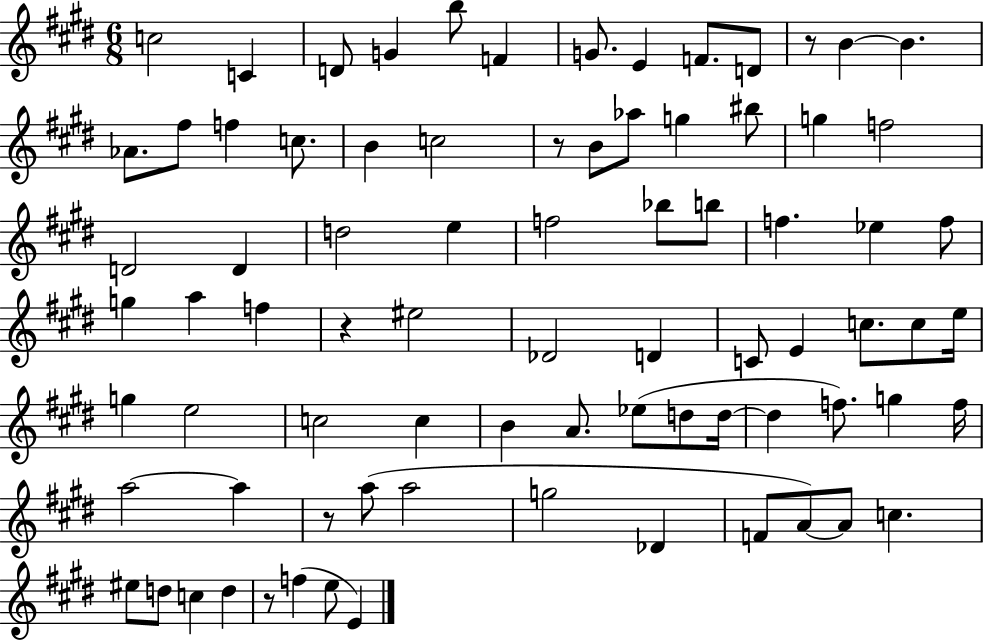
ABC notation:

X:1
T:
M:6/8
L:1/8
K:E
=c4 =C2 | =D =G2 b =F2 | =G3/2 E2 =F3/2 =D | z B2- B3 |
_A3/2 f =f2 =c3/2 | B2 =c4 | z B _a =g2 ^b | =g2 =f4 |
=D4 =D2 | =d4 e2 | =f4 _b =b | =f3 _e2 =f |
=g2 a2 =f2 | z2 ^e4 | _D4 =D2 | =C E2 =c3/2 =c e/2 |
=g2 e4 | =c4 =c2 | B2 A3/2 (_e =d =d/2- | =d2 =f3/2) =g2 =f/2 |
a4- a2 | z (a a4 | =g4 _D2 | =F A-) A =c3 |
^e =d =c2 =d2 | z (=f2 e E2) |]